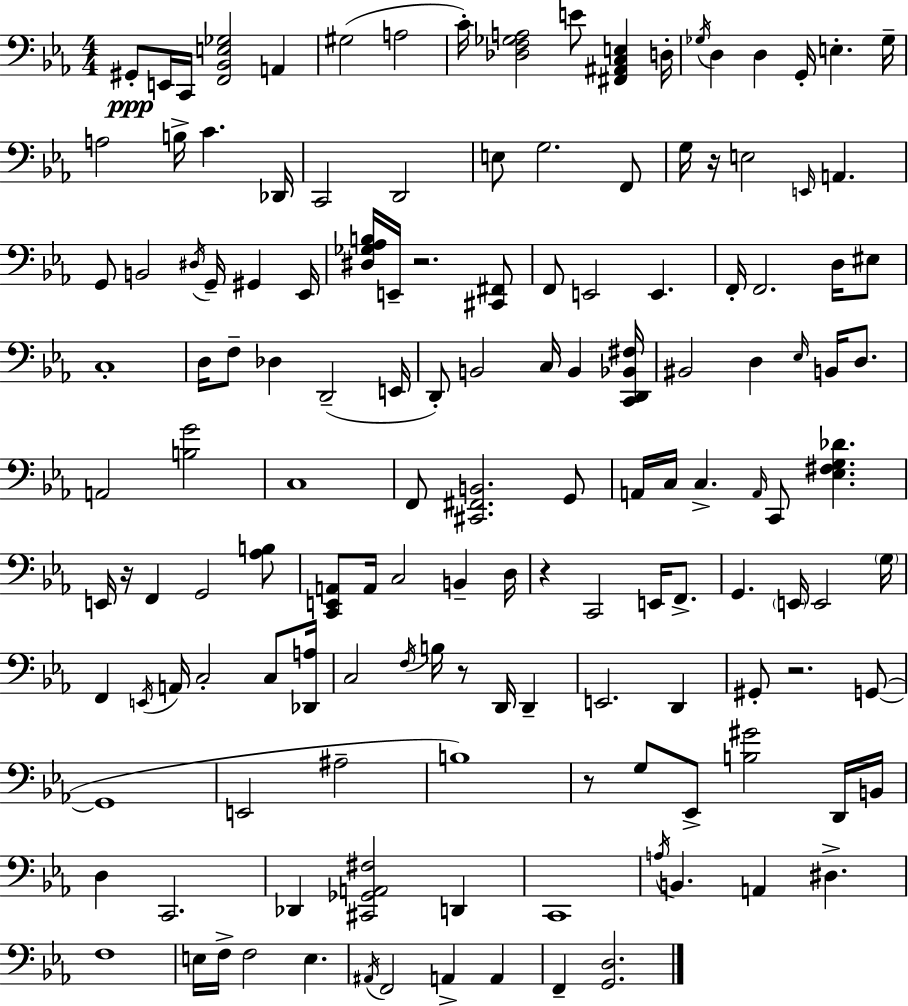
{
  \clef bass
  \numericTimeSignature
  \time 4/4
  \key ees \major
  gis,8-.\ppp e,16 c,16 <f, bes, e ges>2 a,4 | gis2( a2 | c'16-.) <des f ges a>2 e'8 <fis, ais, c e>4 d16-. | \acciaccatura { ges16 } d4 d4 g,16-. e4.-. ges16-- | \break a2 b16-> c'4. des,16 | c,2 d,2 | e8 g2. f,8 | g16 r16 e2 \grace { e,16 } a,4. | \break g,8 b,2 \acciaccatura { dis16 } g,16-- gis,4 ees,16 | <dis ges aes b>16 e,16-- r2. <cis, fis,>8 | f,8 e,2 e,4. | f,16-. f,2. d16 eis8 | \break c1-. | d16 f8-- des4 d,2--( e,16 | d,8-.) b,2 c16 b,4 <c, d, bes, fis>16 | bis,2 d4 \grace { ees16 } b,16 d8. | \break a,2 <b g'>2 | c1 | f,8 <cis, fis, b,>2. g,8 | a,16 c16 c4.-> \grace { a,16 } c,8 <ees fis g des'>4. | \break e,16 r16 f,4 g,2 <aes b>8 | <c, e, a,>8 a,16 c2 b,4-- d16 | r4 c,2 e,16 f,8.-> | g,4. \parenthesize e,16 e,2 \parenthesize g16 | \break f,4 \acciaccatura { e,16 } a,16 c2-. c8 <des, a>16 | c2 \acciaccatura { f16 } b16 r8 d,16 d,4-- | e,2. d,4 | gis,8-. r2. g,8~( | \break g,1 | e,2 ais2-- | b1) | r8 g8 ees,8-> <b gis'>2 d,16 b,16 | \break d4 c,2. | des,4 <cis, ges, a, fis>2 d,4 | c,1 | \acciaccatura { a16 } b,4. a,4 dis4.-> | \break f1 | e16 f16-> f2 e4. | \acciaccatura { ais,16 } f,2 a,4-> a,4 | f,4-- <g, d>2. | \break \bar "|."
}